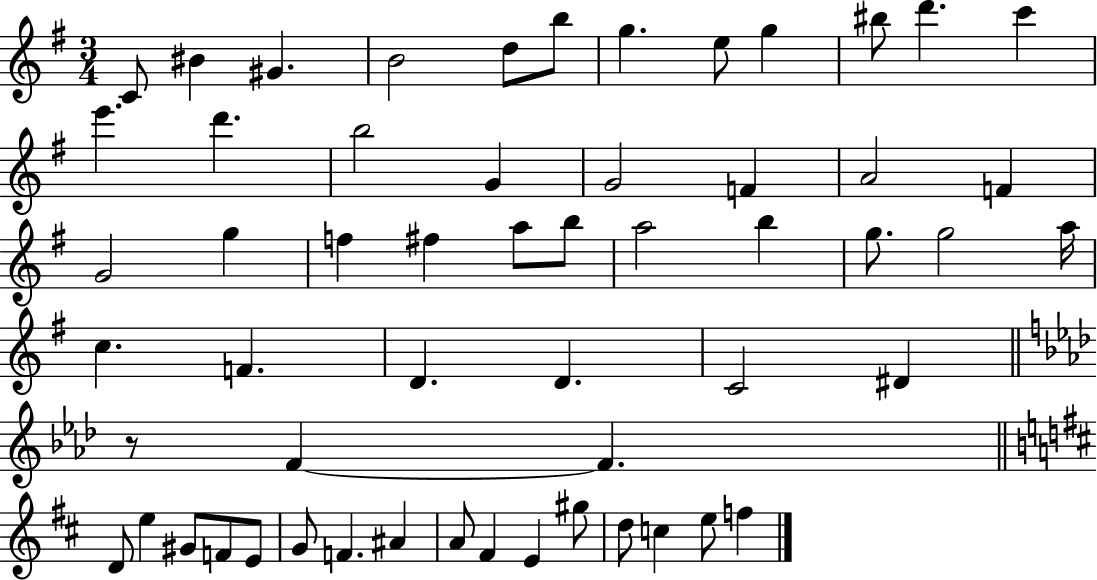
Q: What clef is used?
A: treble